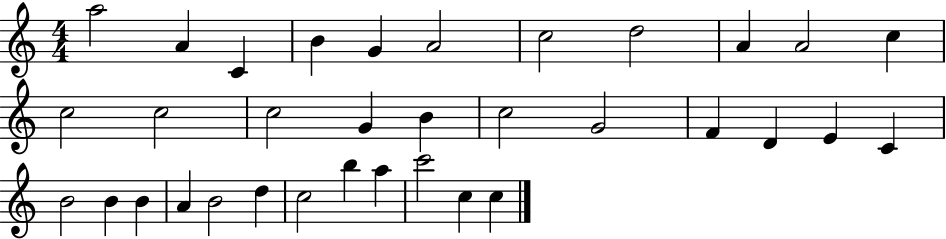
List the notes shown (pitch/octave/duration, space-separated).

A5/h A4/q C4/q B4/q G4/q A4/h C5/h D5/h A4/q A4/h C5/q C5/h C5/h C5/h G4/q B4/q C5/h G4/h F4/q D4/q E4/q C4/q B4/h B4/q B4/q A4/q B4/h D5/q C5/h B5/q A5/q C6/h C5/q C5/q